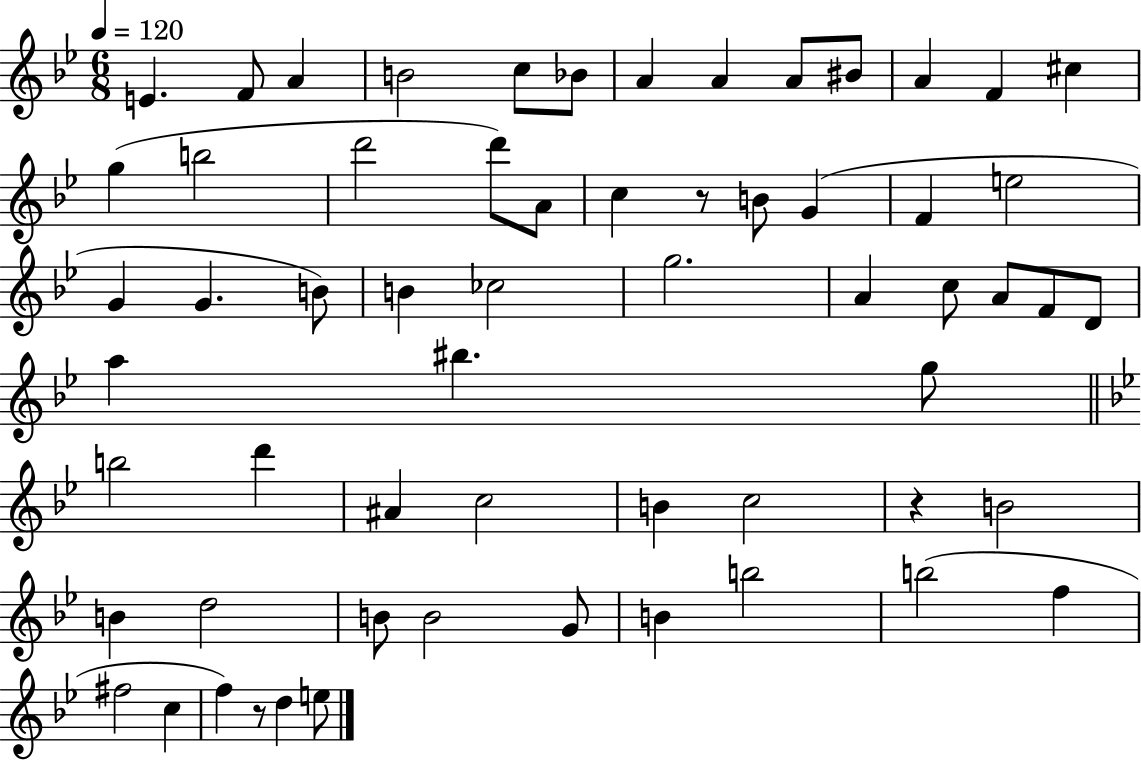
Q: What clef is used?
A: treble